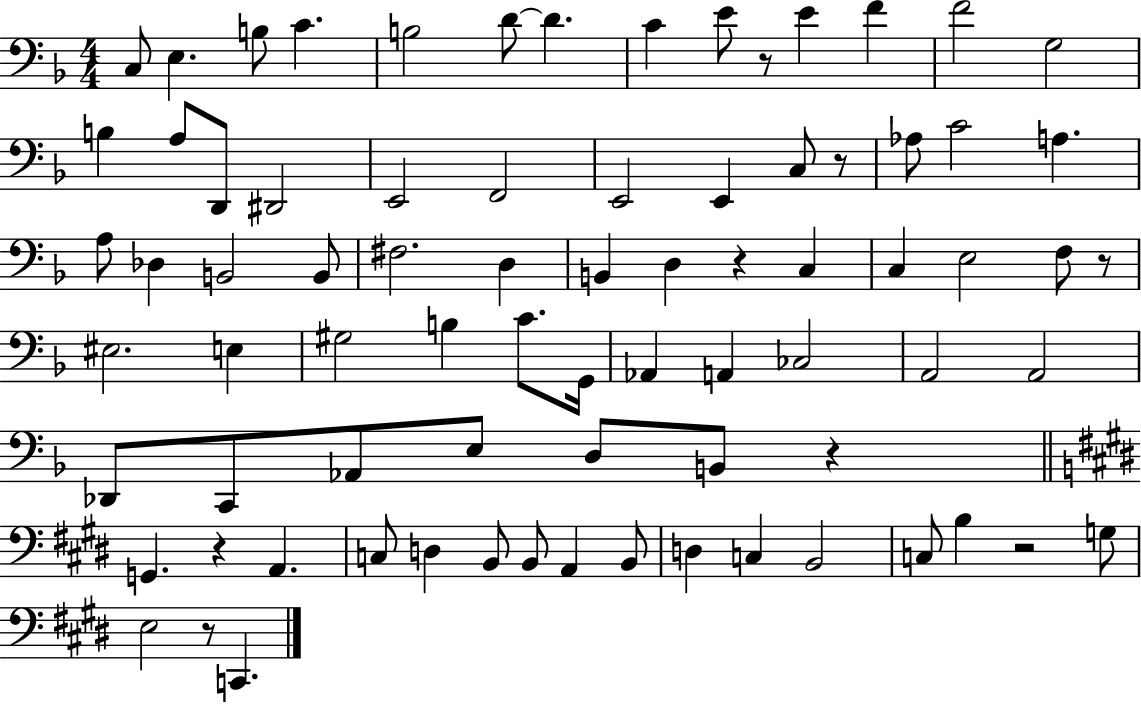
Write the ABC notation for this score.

X:1
T:
M:4/4
L:1/8
K:F clef=bass
C, E,3 =B, C3 | =B,4 D- D3 | C2 E z E2 F2 | F4 G,4 |
=B,2 A, D,, ^D,,4 | E,,4 F,,4 | E,,4 E,,2 C, z | _A, C4 =A,3 |
A, _D,2 =B,,4 =B,, | ^F,6 D,2 | =B,,2 D,2 z2 C,2 | C,2 E,4 F, z |
^E,6 =E,2 | ^G,4 =B,2 C3/2 =G,,/2 | _A,,2 =A,,2 _C,4 | A,,4 A,,4 |
_D,, C,, _A,, E, =D, =B,, z2 ||
K:E clef=bass
=G,,3 z2 A,,3 | =C, =D,2 B,, B,, A,,2 B,, | =D,2 =C,2 B,,4 | =C, B,2 z4 =G, |
E,4 z =C,,3 |]